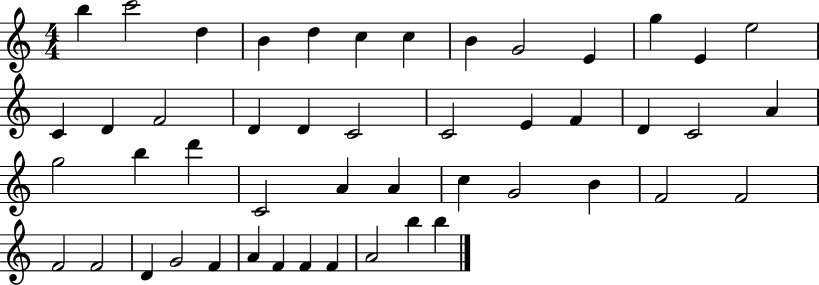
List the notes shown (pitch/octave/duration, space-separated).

B5/q C6/h D5/q B4/q D5/q C5/q C5/q B4/q G4/h E4/q G5/q E4/q E5/h C4/q D4/q F4/h D4/q D4/q C4/h C4/h E4/q F4/q D4/q C4/h A4/q G5/h B5/q D6/q C4/h A4/q A4/q C5/q G4/h B4/q F4/h F4/h F4/h F4/h D4/q G4/h F4/q A4/q F4/q F4/q F4/q A4/h B5/q B5/q